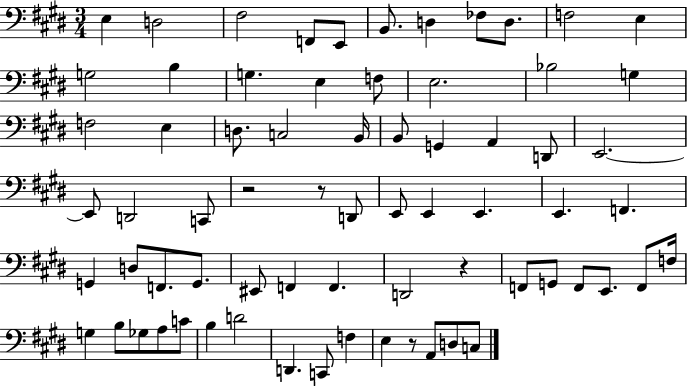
E3/q D3/h F#3/h F2/e E2/e B2/e. D3/q Fb3/e D3/e. F3/h E3/q G3/h B3/q G3/q. E3/q F3/e E3/h. Bb3/h G3/q F3/h E3/q D3/e. C3/h B2/s B2/e G2/q A2/q D2/e E2/h. E2/e D2/h C2/e R/h R/e D2/e E2/e E2/q E2/q. E2/q. F2/q. G2/q D3/e F2/e. G2/e. E#2/e F2/q F2/q. D2/h R/q F2/e G2/e F2/e E2/e. F2/e F3/s G3/q B3/e Gb3/e A3/e C4/e B3/q D4/h D2/q. C2/e F3/q E3/q R/e A2/e D3/e C3/e